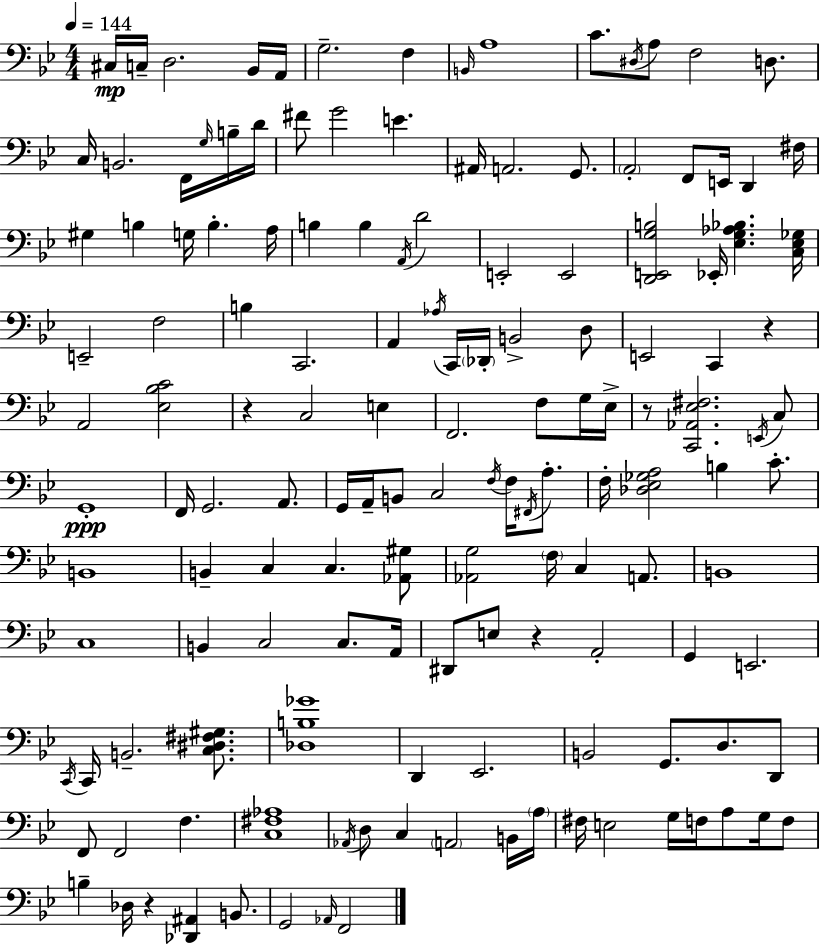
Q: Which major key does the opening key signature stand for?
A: Bb major